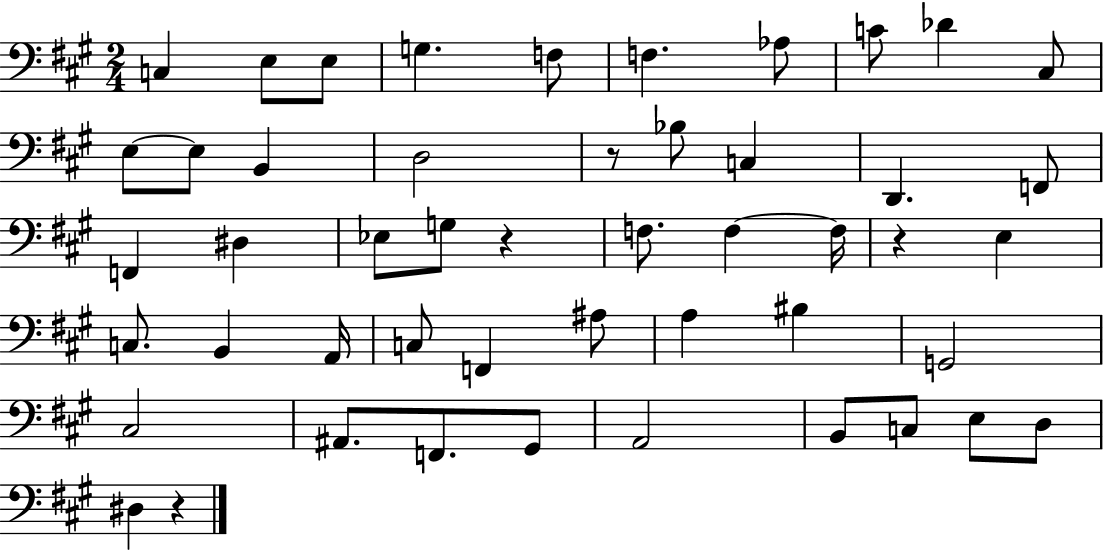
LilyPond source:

{
  \clef bass
  \numericTimeSignature
  \time 2/4
  \key a \major
  c4 e8 e8 | g4. f8 | f4. aes8 | c'8 des'4 cis8 | \break e8~ e8 b,4 | d2 | r8 bes8 c4 | d,4. f,8 | \break f,4 dis4 | ees8 g8 r4 | f8. f4~ f16 | r4 e4 | \break c8. b,4 a,16 | c8 f,4 ais8 | a4 bis4 | g,2 | \break cis2 | ais,8. f,8. gis,8 | a,2 | b,8 c8 e8 d8 | \break dis4 r4 | \bar "|."
}